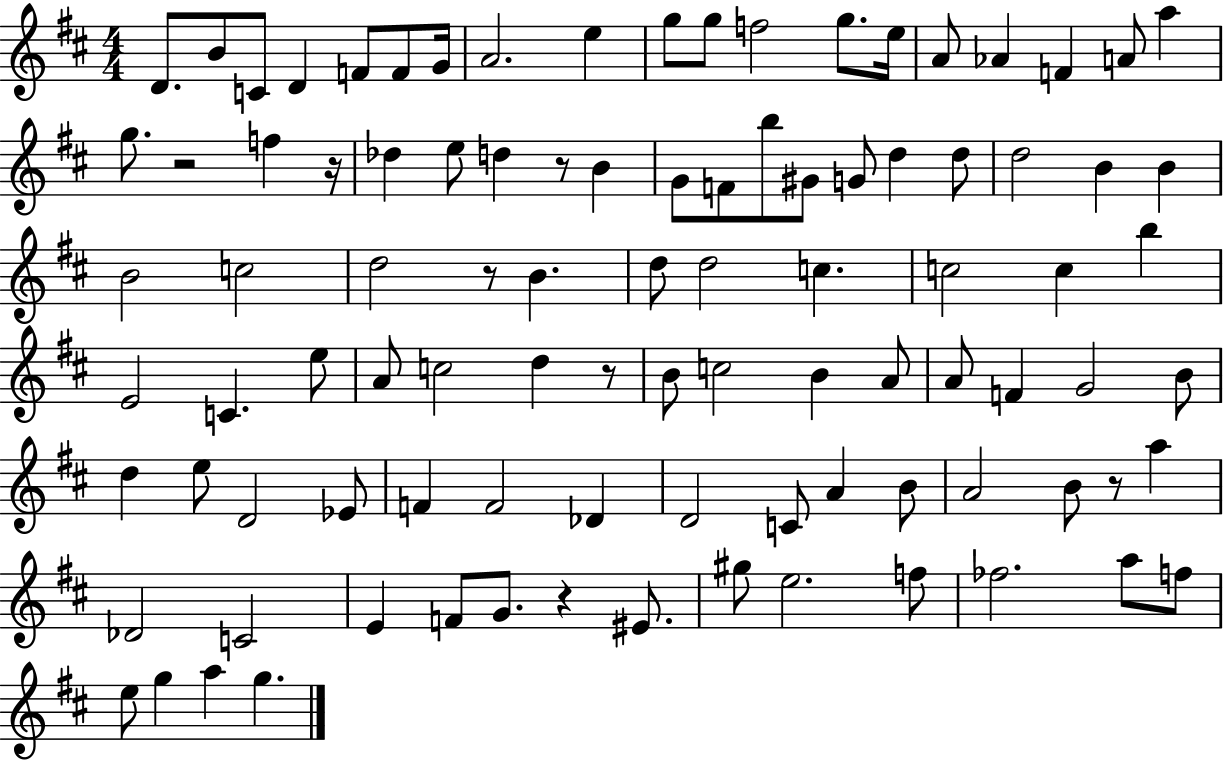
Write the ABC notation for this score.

X:1
T:
M:4/4
L:1/8
K:D
D3/2 B =C D2 =F =F G/2 | A6 e2 | g g =f4 g3/2 e/2 | A _A2 =F2 =A =a2 |
g3/2 z4 =f2 z/2 | _d2 e =d2 z B2 | G =F b ^G =G d2 d | d4 B2 B2 |
B4 =c4 | d4 z B3 | d d4 =c3 | =c4 =c2 b2 |
E4 =C3 e | A =c4 d2 z | B =c4 B2 A | A =F2 G4 B |
d2 e D4 _E | =F2 =F4 _D2 | D4 =C A2 B | A4 B z a2 |
_D4 =C4 | E2 =F G3/2 z2 ^E3/2 | ^g e6 =f | _f6 a =f |
e g2 a2 g3 |]